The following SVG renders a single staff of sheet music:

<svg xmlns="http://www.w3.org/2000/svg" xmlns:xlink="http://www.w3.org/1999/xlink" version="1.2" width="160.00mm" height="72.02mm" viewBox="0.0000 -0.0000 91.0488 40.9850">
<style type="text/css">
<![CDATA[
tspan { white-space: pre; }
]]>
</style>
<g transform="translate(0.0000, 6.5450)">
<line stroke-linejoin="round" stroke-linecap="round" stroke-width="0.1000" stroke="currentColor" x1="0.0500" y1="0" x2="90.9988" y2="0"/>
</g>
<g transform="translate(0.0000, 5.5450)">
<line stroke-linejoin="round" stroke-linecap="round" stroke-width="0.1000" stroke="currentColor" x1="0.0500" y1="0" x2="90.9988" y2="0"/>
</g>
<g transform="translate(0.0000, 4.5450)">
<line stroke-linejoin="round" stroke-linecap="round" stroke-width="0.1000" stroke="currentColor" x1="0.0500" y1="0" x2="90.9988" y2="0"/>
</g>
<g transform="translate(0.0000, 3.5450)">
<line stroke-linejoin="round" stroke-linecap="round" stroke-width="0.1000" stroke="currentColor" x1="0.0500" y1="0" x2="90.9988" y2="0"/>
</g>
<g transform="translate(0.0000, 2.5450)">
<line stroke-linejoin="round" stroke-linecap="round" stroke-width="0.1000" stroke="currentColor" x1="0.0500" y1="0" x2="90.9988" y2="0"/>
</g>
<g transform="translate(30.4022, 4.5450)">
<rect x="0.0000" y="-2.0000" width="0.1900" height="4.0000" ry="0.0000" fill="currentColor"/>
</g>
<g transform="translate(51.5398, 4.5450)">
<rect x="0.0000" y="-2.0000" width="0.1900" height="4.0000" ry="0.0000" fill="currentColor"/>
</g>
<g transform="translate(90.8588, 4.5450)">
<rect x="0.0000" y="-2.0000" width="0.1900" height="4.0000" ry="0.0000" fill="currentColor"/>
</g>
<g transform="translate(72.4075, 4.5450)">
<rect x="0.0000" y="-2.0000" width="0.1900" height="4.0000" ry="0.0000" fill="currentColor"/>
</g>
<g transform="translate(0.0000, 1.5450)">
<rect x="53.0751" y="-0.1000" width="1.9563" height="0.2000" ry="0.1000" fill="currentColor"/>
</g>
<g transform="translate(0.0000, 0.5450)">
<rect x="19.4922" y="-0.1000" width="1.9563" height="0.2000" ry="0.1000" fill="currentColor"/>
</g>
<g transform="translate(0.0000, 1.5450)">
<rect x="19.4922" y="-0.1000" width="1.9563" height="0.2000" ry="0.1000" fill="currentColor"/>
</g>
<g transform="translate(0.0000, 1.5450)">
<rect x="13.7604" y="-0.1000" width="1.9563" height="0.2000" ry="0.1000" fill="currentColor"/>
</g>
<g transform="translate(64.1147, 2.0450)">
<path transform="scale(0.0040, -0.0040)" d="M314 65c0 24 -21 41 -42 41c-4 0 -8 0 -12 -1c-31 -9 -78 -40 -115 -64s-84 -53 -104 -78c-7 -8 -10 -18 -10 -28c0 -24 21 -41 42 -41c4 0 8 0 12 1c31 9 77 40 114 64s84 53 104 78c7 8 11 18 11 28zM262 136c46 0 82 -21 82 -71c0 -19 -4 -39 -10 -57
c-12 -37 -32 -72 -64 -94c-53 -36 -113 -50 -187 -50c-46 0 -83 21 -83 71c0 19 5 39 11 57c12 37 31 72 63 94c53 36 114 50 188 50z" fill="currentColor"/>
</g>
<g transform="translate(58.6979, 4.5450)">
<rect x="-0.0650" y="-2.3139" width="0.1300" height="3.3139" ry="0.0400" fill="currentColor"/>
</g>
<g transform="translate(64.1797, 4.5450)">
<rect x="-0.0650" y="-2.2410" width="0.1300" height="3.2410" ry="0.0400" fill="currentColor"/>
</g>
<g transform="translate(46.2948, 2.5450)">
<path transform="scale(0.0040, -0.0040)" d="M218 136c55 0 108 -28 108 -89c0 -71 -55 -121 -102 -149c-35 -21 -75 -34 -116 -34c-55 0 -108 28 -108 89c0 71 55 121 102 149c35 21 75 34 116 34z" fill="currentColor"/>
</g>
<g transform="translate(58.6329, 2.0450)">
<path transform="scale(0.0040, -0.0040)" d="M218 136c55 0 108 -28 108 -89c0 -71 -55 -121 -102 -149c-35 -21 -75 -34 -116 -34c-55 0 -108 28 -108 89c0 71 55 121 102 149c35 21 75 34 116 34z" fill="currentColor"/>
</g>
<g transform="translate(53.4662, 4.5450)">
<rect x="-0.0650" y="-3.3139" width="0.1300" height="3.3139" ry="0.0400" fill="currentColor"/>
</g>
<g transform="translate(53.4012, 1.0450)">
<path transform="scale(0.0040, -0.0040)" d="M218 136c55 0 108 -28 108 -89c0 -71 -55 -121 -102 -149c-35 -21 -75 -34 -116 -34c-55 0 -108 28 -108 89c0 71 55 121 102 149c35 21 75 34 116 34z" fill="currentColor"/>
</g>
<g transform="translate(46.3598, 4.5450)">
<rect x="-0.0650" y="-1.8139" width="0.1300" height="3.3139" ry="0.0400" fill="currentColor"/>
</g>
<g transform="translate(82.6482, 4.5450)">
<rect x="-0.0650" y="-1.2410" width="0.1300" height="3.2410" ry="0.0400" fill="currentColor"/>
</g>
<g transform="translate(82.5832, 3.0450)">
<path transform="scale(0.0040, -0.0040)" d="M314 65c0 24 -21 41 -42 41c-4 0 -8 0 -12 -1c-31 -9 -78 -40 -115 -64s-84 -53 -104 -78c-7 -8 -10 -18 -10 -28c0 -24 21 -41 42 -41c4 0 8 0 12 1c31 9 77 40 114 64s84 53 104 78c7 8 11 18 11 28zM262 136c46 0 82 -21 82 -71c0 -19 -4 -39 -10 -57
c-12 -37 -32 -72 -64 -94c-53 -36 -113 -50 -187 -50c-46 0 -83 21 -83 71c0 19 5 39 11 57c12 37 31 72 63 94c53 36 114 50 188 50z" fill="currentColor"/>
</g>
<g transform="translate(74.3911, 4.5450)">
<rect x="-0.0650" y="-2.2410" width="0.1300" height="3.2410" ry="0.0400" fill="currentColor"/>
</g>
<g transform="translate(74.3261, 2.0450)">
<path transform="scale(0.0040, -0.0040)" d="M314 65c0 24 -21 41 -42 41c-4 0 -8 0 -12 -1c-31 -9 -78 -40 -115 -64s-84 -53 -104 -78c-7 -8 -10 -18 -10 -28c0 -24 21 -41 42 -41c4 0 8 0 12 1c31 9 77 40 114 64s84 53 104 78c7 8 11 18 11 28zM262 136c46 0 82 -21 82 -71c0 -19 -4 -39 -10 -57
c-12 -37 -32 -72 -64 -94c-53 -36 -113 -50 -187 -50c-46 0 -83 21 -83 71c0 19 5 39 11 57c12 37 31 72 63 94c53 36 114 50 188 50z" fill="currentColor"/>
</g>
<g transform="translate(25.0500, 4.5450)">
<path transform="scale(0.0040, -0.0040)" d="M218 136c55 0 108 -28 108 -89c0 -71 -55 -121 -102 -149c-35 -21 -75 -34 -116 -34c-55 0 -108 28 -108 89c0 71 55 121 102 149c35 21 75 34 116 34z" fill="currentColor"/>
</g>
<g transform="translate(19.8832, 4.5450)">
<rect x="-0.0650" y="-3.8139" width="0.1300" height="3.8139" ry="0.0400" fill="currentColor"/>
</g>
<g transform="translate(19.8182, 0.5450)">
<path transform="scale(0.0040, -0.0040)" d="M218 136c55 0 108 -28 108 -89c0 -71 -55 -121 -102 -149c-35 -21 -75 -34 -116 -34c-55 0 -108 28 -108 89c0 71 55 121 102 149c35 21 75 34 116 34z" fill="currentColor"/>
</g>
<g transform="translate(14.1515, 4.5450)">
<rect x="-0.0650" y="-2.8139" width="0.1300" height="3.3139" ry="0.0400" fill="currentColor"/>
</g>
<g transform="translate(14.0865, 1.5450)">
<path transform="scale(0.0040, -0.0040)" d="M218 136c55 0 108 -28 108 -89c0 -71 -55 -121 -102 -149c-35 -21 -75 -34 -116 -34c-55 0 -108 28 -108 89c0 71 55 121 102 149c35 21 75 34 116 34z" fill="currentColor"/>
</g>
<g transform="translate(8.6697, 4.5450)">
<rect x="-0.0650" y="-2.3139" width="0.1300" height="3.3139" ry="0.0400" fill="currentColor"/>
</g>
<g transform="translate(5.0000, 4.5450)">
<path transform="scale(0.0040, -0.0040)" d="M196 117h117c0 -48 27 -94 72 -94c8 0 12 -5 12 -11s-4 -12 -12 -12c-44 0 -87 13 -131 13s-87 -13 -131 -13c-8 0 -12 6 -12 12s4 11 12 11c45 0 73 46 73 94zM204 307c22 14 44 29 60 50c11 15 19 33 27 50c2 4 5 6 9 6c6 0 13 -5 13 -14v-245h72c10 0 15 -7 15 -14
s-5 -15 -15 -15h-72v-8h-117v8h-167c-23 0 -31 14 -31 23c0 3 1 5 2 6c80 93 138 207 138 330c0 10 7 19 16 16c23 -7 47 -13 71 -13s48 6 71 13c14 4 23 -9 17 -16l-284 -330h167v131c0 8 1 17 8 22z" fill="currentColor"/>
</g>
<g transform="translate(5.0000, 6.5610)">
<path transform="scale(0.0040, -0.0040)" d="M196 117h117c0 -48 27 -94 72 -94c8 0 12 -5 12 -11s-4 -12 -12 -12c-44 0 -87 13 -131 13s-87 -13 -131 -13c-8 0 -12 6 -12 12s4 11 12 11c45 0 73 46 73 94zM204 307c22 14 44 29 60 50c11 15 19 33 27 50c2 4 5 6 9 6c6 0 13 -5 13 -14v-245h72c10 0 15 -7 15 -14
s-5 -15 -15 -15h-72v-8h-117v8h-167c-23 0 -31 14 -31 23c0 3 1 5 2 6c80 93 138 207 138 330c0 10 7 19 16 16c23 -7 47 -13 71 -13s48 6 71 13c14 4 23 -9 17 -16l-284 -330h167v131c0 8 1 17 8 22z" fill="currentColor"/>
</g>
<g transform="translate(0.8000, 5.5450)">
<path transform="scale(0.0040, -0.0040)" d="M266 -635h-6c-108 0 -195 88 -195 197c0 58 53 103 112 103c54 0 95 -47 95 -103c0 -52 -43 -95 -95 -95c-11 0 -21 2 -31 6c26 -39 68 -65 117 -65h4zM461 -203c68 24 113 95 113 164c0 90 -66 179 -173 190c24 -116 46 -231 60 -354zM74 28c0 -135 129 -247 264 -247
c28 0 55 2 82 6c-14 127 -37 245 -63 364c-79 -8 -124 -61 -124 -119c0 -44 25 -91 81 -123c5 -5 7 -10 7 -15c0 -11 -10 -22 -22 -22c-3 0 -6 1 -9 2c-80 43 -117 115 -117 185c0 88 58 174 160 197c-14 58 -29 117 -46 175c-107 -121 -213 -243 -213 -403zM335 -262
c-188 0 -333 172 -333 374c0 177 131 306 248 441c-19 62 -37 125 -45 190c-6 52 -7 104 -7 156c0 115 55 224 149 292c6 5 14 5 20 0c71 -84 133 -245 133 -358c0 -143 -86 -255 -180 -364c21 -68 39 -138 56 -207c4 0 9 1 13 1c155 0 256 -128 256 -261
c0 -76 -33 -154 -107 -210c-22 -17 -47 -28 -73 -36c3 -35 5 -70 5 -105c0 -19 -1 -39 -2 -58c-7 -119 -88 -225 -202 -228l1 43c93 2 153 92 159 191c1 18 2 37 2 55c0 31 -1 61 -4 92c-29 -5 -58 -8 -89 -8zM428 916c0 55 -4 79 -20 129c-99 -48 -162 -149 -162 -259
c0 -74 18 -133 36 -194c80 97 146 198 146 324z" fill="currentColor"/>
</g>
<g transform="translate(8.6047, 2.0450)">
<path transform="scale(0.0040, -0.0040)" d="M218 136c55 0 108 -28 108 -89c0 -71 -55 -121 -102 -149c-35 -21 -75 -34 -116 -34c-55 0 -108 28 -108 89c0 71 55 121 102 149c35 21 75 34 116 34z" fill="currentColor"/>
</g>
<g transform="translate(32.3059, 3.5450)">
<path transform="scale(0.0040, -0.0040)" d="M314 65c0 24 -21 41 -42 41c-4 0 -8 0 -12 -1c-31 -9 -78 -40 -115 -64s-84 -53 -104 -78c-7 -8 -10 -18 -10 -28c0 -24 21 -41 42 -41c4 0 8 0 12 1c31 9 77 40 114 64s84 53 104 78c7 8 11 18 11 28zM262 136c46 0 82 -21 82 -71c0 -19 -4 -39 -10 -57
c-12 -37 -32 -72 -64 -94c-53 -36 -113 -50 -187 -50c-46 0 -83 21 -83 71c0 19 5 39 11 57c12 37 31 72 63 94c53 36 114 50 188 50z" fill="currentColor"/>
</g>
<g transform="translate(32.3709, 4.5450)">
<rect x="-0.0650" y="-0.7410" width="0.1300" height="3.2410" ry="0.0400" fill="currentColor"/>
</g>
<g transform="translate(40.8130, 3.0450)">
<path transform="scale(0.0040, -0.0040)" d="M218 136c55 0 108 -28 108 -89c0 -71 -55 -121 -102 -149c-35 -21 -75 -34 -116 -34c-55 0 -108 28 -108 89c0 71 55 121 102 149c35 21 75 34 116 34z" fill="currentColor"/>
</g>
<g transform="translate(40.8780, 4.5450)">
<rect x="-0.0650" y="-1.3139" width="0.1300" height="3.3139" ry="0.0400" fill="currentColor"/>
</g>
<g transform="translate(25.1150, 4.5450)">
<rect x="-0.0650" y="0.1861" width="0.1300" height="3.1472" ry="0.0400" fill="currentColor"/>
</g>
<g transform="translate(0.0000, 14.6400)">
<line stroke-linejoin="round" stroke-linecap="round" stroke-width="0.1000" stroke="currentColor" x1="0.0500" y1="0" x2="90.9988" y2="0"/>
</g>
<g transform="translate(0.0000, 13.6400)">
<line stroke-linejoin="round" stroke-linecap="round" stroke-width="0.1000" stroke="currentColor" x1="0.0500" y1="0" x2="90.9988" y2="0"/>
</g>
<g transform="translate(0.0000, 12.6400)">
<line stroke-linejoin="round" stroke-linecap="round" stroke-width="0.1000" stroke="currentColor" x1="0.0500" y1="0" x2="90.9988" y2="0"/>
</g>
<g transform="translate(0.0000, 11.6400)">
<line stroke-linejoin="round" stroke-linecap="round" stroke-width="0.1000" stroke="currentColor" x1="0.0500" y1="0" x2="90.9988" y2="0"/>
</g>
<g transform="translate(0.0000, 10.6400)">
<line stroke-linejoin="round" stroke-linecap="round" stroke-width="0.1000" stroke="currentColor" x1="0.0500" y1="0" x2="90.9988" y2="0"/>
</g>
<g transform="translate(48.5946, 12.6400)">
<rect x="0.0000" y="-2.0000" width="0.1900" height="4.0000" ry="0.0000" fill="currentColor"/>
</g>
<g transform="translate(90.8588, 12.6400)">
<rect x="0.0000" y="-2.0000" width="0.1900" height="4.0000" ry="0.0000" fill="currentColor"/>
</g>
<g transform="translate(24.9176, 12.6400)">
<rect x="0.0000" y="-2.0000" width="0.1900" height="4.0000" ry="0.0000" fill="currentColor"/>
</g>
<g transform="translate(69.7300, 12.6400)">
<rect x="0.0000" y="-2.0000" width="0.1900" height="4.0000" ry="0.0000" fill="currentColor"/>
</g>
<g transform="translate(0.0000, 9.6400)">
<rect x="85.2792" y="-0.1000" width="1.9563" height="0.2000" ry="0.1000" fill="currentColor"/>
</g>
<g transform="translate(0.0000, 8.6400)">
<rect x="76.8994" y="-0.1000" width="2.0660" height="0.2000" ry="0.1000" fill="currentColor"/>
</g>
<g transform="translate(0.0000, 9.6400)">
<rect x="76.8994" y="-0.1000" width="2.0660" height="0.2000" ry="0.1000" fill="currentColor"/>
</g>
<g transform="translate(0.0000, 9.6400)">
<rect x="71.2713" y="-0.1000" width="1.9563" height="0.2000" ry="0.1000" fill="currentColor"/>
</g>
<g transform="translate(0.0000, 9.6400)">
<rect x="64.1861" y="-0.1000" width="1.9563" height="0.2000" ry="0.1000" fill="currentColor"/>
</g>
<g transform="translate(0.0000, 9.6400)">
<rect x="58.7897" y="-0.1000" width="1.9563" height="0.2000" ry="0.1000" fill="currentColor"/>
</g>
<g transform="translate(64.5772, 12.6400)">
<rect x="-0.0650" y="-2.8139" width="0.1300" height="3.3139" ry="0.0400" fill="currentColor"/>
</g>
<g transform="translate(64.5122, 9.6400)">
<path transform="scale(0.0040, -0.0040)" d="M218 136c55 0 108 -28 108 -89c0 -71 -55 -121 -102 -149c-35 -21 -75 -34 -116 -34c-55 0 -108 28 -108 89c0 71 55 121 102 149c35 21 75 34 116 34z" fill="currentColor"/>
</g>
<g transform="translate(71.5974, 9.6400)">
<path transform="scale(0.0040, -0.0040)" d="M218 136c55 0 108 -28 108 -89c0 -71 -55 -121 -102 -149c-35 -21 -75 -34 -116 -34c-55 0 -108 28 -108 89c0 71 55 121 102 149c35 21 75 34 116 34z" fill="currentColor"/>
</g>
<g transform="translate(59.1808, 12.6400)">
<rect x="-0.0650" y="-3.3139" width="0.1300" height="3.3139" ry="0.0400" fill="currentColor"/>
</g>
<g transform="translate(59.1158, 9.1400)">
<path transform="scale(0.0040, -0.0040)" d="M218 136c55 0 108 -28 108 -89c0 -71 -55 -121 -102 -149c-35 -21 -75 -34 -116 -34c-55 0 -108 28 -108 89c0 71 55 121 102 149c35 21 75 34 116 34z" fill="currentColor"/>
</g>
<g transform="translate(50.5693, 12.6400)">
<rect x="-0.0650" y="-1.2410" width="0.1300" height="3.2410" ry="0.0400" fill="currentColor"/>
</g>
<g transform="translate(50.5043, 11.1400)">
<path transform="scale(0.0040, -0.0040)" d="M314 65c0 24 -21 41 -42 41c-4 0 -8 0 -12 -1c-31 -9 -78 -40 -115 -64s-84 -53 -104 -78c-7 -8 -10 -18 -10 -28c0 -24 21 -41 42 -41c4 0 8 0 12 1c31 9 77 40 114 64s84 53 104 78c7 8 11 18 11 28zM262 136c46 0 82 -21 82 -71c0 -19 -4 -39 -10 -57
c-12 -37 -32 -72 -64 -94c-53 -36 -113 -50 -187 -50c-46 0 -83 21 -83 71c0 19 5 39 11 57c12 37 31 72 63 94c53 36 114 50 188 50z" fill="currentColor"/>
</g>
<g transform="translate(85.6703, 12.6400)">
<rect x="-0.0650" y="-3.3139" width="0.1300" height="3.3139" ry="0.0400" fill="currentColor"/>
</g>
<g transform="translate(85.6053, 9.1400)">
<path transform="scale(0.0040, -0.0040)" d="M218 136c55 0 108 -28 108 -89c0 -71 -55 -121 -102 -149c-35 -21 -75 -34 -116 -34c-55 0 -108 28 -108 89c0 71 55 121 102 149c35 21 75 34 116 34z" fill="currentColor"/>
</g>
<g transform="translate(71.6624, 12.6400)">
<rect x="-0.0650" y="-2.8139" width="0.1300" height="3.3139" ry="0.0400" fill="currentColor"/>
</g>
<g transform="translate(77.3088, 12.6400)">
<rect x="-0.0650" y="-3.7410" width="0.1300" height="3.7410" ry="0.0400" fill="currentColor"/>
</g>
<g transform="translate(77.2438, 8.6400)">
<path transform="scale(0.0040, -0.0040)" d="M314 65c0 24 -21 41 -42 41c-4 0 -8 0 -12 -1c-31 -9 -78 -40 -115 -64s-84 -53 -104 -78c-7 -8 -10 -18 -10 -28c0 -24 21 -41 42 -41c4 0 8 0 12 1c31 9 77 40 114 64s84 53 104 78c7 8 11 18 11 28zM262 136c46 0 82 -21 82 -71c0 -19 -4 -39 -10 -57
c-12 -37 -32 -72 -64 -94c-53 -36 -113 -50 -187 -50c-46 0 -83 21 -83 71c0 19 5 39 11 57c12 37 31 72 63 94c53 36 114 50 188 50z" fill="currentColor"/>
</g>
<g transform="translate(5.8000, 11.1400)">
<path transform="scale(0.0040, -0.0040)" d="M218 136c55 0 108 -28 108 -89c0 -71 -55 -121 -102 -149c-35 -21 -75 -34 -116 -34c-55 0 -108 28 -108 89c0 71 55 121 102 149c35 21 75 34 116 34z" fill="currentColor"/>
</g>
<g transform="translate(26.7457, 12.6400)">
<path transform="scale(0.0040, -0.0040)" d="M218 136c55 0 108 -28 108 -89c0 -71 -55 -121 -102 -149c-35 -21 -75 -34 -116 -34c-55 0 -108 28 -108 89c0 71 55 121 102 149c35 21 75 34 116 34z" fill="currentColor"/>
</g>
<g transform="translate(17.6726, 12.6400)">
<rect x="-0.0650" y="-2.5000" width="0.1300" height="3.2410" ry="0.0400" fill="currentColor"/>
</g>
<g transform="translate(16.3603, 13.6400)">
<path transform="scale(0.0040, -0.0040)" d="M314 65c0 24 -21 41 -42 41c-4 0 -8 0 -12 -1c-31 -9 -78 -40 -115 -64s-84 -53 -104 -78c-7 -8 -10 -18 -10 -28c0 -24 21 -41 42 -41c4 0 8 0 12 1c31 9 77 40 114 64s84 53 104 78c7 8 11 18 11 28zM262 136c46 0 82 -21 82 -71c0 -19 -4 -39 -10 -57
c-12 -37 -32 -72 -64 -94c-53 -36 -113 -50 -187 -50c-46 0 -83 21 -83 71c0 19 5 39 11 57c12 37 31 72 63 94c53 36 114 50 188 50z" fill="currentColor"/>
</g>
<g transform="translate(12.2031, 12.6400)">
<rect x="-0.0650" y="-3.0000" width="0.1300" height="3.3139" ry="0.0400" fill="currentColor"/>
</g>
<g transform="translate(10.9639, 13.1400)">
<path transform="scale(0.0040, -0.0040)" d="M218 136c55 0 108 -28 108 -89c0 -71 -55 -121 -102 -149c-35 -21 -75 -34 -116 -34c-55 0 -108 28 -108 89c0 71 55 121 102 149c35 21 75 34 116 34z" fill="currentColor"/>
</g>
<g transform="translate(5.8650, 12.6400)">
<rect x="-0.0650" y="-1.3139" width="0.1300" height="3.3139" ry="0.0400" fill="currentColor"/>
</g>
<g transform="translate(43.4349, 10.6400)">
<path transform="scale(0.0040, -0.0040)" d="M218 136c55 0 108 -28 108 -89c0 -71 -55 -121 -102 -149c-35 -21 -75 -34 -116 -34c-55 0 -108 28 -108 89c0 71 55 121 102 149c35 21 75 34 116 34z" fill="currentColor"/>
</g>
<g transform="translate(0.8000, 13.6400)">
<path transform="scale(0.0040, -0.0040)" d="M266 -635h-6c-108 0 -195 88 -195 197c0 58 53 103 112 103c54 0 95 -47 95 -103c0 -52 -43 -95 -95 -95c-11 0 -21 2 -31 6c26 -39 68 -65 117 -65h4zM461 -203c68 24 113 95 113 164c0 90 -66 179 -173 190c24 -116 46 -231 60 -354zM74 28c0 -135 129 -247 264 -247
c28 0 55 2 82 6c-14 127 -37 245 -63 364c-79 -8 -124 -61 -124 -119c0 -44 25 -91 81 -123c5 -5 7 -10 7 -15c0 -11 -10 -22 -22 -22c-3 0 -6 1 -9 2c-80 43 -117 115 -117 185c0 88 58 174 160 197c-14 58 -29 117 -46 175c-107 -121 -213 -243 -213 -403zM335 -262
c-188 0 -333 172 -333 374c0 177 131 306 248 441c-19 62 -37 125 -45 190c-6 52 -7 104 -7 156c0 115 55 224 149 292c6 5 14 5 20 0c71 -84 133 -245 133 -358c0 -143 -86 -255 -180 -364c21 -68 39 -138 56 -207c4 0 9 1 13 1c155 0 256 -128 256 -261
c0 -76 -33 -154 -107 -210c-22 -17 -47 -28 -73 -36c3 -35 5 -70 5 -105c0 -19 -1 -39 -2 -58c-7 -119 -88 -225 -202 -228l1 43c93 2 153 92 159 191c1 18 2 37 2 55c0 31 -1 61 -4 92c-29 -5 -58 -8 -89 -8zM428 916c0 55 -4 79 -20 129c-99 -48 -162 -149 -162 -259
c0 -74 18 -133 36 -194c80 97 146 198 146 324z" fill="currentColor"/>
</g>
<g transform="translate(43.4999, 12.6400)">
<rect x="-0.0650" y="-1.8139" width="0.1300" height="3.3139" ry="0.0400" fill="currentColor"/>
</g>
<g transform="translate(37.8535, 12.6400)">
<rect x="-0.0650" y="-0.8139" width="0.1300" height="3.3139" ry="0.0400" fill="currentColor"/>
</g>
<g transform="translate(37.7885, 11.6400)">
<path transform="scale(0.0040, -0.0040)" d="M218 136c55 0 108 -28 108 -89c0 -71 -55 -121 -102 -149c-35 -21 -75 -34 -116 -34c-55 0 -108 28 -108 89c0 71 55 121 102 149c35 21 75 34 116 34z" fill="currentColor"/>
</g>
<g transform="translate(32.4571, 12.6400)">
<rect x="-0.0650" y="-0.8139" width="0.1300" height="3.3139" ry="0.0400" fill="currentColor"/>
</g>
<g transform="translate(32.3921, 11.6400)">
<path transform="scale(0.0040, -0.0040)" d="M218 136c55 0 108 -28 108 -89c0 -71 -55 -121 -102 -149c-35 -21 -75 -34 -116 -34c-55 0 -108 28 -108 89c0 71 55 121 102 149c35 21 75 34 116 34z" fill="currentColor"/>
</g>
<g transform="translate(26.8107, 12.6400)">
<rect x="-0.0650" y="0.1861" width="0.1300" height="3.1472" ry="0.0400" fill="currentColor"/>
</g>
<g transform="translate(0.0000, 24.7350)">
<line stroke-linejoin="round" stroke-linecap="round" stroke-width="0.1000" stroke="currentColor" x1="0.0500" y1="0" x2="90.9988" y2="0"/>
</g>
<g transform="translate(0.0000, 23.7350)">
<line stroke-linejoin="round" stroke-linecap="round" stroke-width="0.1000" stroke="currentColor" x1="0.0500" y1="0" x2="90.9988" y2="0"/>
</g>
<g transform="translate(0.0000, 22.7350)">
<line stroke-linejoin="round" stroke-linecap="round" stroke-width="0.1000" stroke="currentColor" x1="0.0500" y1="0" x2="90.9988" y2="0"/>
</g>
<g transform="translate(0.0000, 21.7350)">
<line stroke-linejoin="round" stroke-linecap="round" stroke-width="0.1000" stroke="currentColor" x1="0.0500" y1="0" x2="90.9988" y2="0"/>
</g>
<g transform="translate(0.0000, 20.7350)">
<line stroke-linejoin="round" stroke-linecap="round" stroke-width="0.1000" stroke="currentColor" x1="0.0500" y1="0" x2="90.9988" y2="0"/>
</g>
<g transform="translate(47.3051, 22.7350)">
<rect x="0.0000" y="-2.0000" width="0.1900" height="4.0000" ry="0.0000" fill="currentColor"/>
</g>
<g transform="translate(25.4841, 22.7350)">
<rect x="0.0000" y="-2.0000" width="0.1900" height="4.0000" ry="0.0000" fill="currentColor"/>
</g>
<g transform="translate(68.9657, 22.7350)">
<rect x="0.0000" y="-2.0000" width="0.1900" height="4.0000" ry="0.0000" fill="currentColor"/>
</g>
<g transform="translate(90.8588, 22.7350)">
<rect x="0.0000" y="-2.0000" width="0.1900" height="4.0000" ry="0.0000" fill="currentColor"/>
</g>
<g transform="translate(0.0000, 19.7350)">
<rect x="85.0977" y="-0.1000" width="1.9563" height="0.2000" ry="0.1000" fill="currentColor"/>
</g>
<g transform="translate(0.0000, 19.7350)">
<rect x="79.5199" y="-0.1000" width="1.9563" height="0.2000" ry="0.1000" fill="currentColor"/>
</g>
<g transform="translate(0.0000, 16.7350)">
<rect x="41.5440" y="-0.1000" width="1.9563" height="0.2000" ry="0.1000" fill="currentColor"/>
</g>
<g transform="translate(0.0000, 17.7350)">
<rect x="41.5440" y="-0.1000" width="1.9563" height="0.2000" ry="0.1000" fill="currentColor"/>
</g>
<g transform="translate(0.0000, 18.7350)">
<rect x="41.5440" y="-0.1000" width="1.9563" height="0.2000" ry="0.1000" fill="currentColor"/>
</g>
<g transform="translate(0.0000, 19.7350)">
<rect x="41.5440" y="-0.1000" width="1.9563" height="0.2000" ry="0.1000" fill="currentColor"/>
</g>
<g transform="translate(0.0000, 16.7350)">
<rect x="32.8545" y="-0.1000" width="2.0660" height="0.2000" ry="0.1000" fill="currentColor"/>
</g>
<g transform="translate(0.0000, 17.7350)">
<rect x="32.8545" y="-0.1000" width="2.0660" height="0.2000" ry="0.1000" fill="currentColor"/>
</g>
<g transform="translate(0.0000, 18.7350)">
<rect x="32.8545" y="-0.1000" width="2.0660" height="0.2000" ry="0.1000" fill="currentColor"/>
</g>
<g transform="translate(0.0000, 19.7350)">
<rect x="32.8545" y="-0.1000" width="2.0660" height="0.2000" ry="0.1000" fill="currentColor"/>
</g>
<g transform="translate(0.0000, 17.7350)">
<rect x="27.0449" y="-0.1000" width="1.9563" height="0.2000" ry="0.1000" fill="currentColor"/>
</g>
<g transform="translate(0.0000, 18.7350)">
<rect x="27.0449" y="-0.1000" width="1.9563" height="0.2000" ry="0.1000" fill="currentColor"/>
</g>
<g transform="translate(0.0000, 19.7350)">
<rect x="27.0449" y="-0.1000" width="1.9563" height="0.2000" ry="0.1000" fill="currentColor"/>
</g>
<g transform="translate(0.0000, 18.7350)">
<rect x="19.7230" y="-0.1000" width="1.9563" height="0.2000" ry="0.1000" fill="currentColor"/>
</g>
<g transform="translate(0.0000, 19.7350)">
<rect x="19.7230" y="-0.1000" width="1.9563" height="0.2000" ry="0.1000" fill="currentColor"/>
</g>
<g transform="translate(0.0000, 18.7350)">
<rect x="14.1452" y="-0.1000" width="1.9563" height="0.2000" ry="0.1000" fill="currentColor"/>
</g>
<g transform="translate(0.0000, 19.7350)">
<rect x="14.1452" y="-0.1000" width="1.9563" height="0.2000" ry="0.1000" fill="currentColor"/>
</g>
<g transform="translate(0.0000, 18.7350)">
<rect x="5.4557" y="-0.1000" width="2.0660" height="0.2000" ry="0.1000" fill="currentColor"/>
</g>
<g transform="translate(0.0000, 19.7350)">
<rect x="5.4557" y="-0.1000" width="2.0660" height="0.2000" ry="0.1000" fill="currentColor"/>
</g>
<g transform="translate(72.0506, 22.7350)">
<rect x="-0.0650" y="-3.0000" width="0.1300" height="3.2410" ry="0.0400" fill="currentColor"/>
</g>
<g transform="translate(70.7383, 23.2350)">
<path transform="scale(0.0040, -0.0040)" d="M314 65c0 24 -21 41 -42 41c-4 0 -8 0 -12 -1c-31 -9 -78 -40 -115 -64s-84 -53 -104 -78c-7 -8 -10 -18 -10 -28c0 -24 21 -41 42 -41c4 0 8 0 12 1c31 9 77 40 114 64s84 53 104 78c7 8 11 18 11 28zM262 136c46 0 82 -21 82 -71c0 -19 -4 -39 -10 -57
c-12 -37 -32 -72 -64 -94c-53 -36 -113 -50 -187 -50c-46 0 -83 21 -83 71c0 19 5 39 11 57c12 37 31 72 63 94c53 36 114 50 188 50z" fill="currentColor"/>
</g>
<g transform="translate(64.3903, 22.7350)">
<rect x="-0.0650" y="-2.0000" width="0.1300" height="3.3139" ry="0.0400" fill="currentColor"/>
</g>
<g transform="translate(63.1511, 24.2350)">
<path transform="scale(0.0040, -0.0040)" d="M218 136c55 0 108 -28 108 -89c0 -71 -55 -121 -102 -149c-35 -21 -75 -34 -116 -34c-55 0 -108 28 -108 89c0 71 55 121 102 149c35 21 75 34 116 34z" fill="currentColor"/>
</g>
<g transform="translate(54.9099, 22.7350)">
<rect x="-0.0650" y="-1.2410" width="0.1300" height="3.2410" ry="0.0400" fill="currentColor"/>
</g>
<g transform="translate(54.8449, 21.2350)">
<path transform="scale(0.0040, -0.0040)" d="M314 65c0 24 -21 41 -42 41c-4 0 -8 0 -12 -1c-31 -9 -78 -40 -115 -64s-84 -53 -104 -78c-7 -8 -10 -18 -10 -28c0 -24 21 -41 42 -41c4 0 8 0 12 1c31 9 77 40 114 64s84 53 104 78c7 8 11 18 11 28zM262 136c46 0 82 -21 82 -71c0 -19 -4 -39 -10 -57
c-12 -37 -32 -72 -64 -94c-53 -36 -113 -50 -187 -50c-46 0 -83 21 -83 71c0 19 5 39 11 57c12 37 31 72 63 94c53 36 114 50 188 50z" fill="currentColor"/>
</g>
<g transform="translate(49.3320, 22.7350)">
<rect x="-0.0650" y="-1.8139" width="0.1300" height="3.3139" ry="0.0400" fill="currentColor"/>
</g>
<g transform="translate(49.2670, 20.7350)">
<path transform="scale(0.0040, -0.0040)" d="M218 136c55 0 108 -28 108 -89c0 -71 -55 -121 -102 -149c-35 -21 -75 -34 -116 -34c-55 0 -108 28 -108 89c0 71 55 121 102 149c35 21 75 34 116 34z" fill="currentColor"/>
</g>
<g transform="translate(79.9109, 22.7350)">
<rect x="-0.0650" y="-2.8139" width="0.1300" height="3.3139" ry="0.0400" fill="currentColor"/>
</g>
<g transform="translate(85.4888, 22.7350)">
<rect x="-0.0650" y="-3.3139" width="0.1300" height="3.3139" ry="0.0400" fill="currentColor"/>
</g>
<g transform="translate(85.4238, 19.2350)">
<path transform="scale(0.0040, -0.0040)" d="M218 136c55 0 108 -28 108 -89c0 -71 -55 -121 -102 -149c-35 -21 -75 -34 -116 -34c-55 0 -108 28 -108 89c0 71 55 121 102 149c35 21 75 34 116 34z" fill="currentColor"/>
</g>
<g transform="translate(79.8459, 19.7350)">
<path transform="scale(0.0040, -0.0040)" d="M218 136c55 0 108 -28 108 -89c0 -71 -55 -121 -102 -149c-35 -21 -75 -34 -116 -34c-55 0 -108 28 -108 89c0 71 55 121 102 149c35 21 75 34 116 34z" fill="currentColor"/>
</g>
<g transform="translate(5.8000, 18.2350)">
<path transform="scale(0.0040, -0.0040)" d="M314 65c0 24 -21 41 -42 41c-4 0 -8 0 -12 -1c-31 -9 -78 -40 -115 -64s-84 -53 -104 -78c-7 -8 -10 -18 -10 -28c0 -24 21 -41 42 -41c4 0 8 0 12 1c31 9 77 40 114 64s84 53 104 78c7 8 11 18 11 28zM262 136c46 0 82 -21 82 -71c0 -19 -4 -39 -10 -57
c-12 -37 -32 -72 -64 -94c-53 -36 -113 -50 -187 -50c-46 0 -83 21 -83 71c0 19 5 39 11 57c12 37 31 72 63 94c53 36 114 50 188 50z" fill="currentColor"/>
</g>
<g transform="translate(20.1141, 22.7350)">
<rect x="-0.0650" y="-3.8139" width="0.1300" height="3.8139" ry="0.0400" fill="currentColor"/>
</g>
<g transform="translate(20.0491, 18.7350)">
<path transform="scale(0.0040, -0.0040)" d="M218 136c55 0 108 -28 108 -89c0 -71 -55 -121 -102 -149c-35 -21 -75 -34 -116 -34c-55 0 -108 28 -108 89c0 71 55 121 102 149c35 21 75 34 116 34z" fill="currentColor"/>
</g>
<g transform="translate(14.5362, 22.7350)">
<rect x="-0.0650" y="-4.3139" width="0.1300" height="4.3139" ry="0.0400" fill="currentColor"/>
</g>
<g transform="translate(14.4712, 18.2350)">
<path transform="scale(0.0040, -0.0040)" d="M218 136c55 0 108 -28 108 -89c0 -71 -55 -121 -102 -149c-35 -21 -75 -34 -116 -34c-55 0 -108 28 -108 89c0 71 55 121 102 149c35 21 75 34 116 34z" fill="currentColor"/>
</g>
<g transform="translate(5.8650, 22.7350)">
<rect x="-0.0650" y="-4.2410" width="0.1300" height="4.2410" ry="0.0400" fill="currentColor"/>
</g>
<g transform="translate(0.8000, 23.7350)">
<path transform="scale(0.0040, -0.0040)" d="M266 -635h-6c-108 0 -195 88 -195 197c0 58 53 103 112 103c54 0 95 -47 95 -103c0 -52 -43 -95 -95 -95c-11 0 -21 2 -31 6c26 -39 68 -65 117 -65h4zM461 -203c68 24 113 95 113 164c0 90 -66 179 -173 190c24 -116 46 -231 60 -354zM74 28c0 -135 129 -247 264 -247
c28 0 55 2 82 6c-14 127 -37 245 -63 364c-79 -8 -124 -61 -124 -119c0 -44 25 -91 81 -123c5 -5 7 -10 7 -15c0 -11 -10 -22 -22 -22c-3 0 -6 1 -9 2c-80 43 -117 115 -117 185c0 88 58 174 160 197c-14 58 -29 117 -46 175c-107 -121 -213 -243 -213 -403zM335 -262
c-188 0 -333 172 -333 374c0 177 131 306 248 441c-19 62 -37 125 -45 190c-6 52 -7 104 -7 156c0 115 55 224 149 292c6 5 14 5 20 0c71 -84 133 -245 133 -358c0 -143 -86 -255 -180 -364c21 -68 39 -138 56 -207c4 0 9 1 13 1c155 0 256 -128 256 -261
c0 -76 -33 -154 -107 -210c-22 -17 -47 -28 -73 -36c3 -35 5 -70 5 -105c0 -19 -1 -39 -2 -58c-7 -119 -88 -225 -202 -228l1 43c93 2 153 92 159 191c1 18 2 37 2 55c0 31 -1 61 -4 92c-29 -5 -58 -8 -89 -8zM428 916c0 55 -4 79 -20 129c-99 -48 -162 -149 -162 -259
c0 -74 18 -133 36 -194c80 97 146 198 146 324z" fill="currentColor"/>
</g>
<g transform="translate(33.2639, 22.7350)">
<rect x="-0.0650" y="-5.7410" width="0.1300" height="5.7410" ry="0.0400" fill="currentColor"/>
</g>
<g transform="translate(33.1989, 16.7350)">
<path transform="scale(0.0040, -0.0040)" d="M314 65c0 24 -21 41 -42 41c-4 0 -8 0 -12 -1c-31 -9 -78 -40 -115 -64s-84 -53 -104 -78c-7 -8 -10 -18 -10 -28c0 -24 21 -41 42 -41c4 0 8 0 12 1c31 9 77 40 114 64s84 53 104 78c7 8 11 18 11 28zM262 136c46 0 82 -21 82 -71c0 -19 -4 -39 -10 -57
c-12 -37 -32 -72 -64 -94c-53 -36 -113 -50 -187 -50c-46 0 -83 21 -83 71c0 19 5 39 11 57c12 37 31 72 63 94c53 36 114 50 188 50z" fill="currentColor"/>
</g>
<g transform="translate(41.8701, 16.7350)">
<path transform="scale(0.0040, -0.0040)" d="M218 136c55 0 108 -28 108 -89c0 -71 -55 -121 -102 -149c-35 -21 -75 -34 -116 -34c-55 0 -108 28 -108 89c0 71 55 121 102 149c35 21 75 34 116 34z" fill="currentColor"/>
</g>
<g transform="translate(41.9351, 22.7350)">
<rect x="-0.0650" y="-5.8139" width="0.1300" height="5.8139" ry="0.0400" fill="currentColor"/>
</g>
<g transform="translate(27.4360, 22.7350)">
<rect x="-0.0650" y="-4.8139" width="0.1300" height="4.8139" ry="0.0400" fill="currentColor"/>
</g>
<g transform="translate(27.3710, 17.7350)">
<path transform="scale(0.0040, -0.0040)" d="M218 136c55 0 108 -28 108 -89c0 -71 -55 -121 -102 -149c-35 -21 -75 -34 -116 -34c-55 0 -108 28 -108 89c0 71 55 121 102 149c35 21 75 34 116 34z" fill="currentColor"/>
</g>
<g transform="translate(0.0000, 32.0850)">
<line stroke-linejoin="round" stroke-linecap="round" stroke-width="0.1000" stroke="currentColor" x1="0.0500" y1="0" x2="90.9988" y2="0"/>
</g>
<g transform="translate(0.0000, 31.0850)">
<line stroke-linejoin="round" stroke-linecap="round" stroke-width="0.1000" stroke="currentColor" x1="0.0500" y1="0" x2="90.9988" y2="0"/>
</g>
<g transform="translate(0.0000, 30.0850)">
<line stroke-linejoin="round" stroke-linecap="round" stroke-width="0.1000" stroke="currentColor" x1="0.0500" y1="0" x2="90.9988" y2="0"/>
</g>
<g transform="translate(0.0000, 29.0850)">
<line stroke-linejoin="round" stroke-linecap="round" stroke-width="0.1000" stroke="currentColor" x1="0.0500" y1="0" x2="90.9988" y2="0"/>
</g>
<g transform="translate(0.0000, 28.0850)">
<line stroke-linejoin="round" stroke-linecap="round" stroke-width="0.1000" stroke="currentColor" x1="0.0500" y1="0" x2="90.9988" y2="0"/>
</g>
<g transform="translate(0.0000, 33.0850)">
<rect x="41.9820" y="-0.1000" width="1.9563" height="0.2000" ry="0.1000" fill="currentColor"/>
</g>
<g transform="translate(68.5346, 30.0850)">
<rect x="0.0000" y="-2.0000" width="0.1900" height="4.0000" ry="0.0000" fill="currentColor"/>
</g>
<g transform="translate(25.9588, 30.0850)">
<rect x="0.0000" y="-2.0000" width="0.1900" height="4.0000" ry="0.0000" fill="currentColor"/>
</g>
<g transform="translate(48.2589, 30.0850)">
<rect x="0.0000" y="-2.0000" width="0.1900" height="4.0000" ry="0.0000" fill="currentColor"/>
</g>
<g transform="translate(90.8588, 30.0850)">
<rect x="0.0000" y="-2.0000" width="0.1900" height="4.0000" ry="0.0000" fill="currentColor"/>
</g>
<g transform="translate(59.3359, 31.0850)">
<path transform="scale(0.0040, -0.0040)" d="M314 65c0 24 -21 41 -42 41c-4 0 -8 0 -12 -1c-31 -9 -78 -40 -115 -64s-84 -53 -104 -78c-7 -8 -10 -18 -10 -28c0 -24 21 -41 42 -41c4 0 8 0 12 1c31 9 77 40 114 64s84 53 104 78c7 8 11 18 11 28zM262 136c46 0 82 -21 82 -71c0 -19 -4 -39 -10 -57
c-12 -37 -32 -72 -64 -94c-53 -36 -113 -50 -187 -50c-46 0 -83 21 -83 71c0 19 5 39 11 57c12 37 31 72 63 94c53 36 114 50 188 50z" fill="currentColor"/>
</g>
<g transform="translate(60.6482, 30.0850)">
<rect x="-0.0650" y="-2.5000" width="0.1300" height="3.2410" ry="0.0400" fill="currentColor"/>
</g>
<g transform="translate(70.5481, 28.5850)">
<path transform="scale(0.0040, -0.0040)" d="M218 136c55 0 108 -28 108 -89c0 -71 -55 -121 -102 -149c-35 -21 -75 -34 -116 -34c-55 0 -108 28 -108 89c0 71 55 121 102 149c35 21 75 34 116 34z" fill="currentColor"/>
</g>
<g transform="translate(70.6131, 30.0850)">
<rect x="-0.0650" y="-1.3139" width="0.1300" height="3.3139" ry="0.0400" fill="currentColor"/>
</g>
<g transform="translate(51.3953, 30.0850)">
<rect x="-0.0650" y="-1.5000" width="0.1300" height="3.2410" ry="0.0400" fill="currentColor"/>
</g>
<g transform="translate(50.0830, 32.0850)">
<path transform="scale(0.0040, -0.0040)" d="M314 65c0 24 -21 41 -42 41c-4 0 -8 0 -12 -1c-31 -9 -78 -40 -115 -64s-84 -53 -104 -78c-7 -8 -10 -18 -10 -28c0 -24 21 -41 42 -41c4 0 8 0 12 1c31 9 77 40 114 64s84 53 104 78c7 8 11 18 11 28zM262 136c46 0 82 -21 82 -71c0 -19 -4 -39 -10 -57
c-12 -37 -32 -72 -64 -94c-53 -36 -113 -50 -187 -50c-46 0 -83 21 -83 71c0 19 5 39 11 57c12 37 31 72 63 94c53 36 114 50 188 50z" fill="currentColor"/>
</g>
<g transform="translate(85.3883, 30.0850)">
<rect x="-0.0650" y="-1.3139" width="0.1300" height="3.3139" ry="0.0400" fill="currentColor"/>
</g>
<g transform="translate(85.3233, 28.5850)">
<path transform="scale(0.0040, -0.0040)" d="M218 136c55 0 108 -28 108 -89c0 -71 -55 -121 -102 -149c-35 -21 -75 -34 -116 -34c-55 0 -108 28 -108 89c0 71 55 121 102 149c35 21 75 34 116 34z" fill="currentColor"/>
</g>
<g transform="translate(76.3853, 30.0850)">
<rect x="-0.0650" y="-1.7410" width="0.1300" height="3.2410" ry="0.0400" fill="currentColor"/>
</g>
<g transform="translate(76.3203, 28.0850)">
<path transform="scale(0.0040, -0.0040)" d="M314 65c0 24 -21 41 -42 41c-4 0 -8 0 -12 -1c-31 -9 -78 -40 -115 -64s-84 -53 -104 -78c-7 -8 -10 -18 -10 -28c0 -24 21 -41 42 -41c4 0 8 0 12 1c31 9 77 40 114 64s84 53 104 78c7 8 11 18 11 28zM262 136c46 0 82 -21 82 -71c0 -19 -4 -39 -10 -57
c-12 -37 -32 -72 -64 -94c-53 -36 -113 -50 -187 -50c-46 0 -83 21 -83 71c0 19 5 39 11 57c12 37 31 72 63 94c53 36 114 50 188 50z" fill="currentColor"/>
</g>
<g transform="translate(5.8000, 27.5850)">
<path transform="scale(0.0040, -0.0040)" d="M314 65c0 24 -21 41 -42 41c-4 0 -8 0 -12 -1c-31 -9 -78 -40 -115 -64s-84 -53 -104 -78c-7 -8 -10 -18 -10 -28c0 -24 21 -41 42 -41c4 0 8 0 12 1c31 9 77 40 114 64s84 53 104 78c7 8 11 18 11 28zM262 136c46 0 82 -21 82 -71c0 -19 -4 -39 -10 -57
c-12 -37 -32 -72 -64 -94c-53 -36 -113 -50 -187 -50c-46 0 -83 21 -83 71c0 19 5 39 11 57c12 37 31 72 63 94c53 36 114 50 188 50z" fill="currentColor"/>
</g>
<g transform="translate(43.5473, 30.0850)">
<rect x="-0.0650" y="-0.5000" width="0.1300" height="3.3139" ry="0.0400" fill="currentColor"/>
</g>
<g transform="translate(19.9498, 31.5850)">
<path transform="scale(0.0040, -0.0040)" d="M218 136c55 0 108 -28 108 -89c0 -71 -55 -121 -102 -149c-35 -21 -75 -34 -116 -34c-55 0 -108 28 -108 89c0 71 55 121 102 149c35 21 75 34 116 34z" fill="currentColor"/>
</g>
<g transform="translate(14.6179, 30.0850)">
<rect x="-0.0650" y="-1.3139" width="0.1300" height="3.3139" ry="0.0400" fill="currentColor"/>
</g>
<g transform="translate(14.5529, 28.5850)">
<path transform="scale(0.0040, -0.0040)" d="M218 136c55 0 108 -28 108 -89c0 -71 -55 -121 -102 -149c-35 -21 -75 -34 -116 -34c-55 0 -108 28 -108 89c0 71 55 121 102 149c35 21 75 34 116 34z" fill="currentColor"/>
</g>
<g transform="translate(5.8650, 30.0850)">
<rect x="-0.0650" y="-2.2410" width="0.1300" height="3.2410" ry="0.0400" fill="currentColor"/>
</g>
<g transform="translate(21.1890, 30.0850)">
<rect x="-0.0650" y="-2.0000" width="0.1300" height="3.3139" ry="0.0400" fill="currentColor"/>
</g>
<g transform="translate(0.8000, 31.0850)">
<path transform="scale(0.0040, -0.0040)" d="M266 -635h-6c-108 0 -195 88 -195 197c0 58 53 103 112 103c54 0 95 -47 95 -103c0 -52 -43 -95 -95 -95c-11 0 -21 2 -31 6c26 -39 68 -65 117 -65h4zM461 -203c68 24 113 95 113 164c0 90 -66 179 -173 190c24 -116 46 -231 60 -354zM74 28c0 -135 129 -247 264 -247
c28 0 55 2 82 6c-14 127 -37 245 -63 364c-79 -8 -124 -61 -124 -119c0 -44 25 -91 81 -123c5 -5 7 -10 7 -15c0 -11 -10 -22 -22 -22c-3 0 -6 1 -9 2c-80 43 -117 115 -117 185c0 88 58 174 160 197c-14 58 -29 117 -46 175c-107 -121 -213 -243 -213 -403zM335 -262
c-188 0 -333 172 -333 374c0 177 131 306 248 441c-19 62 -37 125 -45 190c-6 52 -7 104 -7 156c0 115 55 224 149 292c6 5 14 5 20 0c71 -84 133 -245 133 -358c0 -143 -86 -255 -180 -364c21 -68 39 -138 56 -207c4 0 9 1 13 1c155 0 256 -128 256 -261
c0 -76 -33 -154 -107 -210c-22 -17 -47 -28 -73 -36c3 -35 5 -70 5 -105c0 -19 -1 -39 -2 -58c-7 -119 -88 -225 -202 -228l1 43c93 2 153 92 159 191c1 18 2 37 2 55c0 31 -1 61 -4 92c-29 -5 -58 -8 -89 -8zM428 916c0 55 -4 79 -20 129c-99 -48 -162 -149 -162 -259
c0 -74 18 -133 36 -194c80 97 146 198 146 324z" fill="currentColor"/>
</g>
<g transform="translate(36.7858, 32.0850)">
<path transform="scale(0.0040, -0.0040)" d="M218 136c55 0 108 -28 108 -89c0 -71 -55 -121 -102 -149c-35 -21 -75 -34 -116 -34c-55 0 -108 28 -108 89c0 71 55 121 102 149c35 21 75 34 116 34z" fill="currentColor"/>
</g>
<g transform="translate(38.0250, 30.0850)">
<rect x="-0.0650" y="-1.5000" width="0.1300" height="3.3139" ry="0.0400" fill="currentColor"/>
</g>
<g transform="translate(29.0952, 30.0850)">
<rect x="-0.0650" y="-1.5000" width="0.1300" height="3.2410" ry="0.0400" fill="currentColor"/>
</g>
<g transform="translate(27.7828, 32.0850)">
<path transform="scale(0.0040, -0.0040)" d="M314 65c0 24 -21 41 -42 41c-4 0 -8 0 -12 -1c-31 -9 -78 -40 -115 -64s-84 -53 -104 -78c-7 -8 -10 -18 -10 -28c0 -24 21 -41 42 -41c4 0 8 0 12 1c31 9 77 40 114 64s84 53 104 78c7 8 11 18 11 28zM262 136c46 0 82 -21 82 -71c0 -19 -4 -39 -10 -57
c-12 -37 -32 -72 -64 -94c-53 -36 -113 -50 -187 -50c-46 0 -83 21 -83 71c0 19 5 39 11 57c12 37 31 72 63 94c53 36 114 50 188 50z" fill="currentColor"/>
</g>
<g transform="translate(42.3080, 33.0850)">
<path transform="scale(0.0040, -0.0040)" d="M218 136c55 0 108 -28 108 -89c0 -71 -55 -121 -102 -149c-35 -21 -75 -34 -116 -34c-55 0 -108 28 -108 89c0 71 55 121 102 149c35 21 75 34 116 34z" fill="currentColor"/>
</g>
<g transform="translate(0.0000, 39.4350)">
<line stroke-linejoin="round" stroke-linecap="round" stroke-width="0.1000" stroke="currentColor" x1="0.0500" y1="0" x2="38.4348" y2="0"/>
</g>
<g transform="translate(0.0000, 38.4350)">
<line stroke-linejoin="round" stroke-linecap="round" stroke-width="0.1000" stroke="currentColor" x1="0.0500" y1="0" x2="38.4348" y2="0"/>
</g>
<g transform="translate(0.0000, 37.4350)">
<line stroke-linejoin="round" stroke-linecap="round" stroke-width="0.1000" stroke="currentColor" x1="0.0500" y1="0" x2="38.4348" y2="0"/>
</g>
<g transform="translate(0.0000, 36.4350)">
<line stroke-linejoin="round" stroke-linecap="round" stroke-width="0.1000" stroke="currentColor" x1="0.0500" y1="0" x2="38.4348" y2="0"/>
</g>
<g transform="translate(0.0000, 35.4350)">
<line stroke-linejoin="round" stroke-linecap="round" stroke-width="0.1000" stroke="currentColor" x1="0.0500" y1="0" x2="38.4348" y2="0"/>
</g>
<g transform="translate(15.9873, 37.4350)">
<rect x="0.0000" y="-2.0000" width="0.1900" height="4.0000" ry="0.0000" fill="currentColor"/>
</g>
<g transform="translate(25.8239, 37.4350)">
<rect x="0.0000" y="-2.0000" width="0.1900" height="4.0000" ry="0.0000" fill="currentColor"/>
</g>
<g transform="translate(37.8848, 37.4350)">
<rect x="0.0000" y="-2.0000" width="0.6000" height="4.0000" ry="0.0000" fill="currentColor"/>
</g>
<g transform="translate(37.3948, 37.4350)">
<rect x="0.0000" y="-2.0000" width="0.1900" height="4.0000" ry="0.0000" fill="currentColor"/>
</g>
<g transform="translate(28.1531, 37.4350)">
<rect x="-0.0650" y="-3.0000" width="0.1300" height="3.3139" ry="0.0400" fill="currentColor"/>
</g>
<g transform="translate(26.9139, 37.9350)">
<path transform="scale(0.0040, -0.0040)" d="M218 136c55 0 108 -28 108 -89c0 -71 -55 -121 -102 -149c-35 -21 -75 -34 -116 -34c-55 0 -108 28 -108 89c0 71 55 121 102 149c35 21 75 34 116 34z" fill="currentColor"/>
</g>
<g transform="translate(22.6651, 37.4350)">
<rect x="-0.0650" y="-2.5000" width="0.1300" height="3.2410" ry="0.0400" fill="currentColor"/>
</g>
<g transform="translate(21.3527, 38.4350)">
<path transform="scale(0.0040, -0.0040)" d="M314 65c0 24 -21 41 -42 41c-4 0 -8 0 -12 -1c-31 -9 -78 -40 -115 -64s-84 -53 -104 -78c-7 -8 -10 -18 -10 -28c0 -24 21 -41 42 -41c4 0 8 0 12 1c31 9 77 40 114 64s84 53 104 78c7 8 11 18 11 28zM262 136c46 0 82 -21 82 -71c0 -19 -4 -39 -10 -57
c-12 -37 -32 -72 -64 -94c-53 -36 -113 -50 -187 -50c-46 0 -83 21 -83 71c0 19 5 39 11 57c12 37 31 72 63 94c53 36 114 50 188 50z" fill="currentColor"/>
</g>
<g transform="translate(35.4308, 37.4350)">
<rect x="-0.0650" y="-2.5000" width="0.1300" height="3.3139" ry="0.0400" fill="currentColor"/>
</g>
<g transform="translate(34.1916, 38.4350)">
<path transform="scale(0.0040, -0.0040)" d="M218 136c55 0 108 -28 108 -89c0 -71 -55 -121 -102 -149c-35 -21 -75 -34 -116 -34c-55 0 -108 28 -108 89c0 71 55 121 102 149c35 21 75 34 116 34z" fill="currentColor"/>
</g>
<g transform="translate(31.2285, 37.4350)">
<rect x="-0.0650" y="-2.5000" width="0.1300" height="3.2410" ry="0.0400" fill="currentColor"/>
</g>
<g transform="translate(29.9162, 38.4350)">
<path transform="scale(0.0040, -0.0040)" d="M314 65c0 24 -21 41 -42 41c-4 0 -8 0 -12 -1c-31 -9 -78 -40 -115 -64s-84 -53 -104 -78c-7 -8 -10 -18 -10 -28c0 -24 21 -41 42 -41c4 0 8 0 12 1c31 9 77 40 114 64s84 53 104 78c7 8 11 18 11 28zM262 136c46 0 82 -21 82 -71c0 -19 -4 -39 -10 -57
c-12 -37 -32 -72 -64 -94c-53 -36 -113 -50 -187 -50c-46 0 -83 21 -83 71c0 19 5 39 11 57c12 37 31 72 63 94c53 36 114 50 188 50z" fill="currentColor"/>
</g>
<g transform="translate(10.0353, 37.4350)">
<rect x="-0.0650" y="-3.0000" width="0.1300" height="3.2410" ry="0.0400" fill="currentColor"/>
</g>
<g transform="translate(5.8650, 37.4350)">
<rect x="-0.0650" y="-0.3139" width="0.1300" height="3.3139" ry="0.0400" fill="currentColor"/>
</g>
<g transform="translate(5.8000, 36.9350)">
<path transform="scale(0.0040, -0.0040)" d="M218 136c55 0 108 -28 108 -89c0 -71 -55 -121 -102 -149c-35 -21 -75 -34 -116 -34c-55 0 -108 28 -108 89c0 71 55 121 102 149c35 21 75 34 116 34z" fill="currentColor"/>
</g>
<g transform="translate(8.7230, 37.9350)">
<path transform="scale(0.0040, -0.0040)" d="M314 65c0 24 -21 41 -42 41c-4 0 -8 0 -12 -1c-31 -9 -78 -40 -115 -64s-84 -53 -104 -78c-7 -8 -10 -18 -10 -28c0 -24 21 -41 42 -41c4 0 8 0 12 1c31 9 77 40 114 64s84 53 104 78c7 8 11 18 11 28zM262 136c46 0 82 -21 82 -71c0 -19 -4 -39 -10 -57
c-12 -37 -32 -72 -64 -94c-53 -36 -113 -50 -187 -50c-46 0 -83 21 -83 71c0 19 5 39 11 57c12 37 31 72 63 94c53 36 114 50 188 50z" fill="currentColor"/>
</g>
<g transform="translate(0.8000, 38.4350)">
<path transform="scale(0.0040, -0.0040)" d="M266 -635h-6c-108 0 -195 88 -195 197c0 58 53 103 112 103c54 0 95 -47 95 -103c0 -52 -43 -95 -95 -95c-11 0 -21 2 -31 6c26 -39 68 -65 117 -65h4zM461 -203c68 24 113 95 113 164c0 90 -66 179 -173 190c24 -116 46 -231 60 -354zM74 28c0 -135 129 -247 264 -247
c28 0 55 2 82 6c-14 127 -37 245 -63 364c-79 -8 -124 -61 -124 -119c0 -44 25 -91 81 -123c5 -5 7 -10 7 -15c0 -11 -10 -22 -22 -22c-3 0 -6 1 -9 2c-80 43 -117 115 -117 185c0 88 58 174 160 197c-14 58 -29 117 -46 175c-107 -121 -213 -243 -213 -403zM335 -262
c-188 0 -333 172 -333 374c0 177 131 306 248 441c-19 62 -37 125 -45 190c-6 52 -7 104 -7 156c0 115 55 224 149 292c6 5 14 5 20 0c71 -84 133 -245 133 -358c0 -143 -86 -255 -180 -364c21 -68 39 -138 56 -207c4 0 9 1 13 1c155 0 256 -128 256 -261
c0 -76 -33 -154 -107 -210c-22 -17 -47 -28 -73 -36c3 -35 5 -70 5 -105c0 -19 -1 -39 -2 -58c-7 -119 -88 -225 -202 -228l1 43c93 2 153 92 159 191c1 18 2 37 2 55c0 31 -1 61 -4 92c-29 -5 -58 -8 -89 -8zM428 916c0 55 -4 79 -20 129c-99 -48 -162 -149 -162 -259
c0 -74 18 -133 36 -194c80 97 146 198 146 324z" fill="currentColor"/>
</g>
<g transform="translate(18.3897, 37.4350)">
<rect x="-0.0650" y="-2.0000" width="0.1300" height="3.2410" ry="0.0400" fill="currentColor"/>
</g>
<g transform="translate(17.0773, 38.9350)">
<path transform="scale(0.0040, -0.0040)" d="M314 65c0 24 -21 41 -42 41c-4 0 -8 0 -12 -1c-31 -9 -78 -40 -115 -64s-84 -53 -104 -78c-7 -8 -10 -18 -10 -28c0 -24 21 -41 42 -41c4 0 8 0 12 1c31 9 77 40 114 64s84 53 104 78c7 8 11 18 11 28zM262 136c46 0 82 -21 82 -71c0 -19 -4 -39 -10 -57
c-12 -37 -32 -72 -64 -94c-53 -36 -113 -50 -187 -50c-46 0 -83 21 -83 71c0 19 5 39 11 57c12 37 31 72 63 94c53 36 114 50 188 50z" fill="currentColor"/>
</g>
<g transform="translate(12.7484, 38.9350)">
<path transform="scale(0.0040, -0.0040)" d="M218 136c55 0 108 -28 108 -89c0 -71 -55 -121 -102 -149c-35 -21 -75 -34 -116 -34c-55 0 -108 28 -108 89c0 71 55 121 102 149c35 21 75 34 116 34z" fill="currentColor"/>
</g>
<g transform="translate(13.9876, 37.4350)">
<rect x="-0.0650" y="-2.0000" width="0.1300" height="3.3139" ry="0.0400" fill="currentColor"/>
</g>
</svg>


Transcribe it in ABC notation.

X:1
T:
M:4/4
L:1/8
K:C
g2 a2 c'2 B2 | d4 e2 f2 | b2 g2 g4 | g4 e4 |
e2 A2 G4 | B2 d2 d2 f2 | e4 b2 a2 | a2 c'4 b2 |
d'4 d'2 c'2 | e'2 g'4 g'2 | f2 e4 F2 | A4 a2 b2 |
g4 e2 F2 | E4 E2 C2 | E4 G4 | e2 f4 e2 |
c2 A4 F2 | F4 G4 | A2 G4 G2 |]